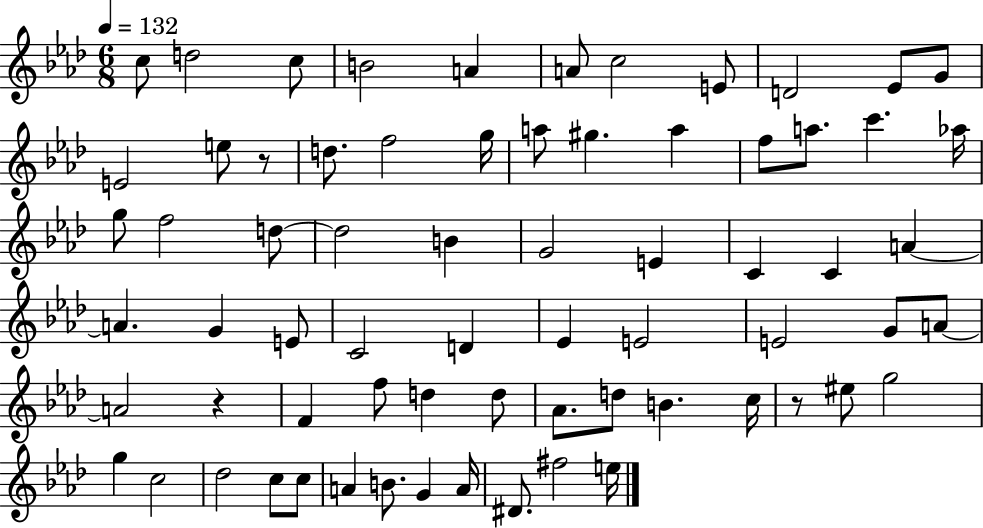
{
  \clef treble
  \numericTimeSignature
  \time 6/8
  \key aes \major
  \tempo 4 = 132
  c''8 d''2 c''8 | b'2 a'4 | a'8 c''2 e'8 | d'2 ees'8 g'8 | \break e'2 e''8 r8 | d''8. f''2 g''16 | a''8 gis''4. a''4 | f''8 a''8. c'''4. aes''16 | \break g''8 f''2 d''8~ | d''2 b'4 | g'2 e'4 | c'4 c'4 a'4~ | \break a'4. g'4 e'8 | c'2 d'4 | ees'4 e'2 | e'2 g'8 a'8~ | \break a'2 r4 | f'4 f''8 d''4 d''8 | aes'8. d''8 b'4. c''16 | r8 eis''8 g''2 | \break g''4 c''2 | des''2 c''8 c''8 | a'4 b'8. g'4 a'16 | dis'8. fis''2 e''16 | \break \bar "|."
}